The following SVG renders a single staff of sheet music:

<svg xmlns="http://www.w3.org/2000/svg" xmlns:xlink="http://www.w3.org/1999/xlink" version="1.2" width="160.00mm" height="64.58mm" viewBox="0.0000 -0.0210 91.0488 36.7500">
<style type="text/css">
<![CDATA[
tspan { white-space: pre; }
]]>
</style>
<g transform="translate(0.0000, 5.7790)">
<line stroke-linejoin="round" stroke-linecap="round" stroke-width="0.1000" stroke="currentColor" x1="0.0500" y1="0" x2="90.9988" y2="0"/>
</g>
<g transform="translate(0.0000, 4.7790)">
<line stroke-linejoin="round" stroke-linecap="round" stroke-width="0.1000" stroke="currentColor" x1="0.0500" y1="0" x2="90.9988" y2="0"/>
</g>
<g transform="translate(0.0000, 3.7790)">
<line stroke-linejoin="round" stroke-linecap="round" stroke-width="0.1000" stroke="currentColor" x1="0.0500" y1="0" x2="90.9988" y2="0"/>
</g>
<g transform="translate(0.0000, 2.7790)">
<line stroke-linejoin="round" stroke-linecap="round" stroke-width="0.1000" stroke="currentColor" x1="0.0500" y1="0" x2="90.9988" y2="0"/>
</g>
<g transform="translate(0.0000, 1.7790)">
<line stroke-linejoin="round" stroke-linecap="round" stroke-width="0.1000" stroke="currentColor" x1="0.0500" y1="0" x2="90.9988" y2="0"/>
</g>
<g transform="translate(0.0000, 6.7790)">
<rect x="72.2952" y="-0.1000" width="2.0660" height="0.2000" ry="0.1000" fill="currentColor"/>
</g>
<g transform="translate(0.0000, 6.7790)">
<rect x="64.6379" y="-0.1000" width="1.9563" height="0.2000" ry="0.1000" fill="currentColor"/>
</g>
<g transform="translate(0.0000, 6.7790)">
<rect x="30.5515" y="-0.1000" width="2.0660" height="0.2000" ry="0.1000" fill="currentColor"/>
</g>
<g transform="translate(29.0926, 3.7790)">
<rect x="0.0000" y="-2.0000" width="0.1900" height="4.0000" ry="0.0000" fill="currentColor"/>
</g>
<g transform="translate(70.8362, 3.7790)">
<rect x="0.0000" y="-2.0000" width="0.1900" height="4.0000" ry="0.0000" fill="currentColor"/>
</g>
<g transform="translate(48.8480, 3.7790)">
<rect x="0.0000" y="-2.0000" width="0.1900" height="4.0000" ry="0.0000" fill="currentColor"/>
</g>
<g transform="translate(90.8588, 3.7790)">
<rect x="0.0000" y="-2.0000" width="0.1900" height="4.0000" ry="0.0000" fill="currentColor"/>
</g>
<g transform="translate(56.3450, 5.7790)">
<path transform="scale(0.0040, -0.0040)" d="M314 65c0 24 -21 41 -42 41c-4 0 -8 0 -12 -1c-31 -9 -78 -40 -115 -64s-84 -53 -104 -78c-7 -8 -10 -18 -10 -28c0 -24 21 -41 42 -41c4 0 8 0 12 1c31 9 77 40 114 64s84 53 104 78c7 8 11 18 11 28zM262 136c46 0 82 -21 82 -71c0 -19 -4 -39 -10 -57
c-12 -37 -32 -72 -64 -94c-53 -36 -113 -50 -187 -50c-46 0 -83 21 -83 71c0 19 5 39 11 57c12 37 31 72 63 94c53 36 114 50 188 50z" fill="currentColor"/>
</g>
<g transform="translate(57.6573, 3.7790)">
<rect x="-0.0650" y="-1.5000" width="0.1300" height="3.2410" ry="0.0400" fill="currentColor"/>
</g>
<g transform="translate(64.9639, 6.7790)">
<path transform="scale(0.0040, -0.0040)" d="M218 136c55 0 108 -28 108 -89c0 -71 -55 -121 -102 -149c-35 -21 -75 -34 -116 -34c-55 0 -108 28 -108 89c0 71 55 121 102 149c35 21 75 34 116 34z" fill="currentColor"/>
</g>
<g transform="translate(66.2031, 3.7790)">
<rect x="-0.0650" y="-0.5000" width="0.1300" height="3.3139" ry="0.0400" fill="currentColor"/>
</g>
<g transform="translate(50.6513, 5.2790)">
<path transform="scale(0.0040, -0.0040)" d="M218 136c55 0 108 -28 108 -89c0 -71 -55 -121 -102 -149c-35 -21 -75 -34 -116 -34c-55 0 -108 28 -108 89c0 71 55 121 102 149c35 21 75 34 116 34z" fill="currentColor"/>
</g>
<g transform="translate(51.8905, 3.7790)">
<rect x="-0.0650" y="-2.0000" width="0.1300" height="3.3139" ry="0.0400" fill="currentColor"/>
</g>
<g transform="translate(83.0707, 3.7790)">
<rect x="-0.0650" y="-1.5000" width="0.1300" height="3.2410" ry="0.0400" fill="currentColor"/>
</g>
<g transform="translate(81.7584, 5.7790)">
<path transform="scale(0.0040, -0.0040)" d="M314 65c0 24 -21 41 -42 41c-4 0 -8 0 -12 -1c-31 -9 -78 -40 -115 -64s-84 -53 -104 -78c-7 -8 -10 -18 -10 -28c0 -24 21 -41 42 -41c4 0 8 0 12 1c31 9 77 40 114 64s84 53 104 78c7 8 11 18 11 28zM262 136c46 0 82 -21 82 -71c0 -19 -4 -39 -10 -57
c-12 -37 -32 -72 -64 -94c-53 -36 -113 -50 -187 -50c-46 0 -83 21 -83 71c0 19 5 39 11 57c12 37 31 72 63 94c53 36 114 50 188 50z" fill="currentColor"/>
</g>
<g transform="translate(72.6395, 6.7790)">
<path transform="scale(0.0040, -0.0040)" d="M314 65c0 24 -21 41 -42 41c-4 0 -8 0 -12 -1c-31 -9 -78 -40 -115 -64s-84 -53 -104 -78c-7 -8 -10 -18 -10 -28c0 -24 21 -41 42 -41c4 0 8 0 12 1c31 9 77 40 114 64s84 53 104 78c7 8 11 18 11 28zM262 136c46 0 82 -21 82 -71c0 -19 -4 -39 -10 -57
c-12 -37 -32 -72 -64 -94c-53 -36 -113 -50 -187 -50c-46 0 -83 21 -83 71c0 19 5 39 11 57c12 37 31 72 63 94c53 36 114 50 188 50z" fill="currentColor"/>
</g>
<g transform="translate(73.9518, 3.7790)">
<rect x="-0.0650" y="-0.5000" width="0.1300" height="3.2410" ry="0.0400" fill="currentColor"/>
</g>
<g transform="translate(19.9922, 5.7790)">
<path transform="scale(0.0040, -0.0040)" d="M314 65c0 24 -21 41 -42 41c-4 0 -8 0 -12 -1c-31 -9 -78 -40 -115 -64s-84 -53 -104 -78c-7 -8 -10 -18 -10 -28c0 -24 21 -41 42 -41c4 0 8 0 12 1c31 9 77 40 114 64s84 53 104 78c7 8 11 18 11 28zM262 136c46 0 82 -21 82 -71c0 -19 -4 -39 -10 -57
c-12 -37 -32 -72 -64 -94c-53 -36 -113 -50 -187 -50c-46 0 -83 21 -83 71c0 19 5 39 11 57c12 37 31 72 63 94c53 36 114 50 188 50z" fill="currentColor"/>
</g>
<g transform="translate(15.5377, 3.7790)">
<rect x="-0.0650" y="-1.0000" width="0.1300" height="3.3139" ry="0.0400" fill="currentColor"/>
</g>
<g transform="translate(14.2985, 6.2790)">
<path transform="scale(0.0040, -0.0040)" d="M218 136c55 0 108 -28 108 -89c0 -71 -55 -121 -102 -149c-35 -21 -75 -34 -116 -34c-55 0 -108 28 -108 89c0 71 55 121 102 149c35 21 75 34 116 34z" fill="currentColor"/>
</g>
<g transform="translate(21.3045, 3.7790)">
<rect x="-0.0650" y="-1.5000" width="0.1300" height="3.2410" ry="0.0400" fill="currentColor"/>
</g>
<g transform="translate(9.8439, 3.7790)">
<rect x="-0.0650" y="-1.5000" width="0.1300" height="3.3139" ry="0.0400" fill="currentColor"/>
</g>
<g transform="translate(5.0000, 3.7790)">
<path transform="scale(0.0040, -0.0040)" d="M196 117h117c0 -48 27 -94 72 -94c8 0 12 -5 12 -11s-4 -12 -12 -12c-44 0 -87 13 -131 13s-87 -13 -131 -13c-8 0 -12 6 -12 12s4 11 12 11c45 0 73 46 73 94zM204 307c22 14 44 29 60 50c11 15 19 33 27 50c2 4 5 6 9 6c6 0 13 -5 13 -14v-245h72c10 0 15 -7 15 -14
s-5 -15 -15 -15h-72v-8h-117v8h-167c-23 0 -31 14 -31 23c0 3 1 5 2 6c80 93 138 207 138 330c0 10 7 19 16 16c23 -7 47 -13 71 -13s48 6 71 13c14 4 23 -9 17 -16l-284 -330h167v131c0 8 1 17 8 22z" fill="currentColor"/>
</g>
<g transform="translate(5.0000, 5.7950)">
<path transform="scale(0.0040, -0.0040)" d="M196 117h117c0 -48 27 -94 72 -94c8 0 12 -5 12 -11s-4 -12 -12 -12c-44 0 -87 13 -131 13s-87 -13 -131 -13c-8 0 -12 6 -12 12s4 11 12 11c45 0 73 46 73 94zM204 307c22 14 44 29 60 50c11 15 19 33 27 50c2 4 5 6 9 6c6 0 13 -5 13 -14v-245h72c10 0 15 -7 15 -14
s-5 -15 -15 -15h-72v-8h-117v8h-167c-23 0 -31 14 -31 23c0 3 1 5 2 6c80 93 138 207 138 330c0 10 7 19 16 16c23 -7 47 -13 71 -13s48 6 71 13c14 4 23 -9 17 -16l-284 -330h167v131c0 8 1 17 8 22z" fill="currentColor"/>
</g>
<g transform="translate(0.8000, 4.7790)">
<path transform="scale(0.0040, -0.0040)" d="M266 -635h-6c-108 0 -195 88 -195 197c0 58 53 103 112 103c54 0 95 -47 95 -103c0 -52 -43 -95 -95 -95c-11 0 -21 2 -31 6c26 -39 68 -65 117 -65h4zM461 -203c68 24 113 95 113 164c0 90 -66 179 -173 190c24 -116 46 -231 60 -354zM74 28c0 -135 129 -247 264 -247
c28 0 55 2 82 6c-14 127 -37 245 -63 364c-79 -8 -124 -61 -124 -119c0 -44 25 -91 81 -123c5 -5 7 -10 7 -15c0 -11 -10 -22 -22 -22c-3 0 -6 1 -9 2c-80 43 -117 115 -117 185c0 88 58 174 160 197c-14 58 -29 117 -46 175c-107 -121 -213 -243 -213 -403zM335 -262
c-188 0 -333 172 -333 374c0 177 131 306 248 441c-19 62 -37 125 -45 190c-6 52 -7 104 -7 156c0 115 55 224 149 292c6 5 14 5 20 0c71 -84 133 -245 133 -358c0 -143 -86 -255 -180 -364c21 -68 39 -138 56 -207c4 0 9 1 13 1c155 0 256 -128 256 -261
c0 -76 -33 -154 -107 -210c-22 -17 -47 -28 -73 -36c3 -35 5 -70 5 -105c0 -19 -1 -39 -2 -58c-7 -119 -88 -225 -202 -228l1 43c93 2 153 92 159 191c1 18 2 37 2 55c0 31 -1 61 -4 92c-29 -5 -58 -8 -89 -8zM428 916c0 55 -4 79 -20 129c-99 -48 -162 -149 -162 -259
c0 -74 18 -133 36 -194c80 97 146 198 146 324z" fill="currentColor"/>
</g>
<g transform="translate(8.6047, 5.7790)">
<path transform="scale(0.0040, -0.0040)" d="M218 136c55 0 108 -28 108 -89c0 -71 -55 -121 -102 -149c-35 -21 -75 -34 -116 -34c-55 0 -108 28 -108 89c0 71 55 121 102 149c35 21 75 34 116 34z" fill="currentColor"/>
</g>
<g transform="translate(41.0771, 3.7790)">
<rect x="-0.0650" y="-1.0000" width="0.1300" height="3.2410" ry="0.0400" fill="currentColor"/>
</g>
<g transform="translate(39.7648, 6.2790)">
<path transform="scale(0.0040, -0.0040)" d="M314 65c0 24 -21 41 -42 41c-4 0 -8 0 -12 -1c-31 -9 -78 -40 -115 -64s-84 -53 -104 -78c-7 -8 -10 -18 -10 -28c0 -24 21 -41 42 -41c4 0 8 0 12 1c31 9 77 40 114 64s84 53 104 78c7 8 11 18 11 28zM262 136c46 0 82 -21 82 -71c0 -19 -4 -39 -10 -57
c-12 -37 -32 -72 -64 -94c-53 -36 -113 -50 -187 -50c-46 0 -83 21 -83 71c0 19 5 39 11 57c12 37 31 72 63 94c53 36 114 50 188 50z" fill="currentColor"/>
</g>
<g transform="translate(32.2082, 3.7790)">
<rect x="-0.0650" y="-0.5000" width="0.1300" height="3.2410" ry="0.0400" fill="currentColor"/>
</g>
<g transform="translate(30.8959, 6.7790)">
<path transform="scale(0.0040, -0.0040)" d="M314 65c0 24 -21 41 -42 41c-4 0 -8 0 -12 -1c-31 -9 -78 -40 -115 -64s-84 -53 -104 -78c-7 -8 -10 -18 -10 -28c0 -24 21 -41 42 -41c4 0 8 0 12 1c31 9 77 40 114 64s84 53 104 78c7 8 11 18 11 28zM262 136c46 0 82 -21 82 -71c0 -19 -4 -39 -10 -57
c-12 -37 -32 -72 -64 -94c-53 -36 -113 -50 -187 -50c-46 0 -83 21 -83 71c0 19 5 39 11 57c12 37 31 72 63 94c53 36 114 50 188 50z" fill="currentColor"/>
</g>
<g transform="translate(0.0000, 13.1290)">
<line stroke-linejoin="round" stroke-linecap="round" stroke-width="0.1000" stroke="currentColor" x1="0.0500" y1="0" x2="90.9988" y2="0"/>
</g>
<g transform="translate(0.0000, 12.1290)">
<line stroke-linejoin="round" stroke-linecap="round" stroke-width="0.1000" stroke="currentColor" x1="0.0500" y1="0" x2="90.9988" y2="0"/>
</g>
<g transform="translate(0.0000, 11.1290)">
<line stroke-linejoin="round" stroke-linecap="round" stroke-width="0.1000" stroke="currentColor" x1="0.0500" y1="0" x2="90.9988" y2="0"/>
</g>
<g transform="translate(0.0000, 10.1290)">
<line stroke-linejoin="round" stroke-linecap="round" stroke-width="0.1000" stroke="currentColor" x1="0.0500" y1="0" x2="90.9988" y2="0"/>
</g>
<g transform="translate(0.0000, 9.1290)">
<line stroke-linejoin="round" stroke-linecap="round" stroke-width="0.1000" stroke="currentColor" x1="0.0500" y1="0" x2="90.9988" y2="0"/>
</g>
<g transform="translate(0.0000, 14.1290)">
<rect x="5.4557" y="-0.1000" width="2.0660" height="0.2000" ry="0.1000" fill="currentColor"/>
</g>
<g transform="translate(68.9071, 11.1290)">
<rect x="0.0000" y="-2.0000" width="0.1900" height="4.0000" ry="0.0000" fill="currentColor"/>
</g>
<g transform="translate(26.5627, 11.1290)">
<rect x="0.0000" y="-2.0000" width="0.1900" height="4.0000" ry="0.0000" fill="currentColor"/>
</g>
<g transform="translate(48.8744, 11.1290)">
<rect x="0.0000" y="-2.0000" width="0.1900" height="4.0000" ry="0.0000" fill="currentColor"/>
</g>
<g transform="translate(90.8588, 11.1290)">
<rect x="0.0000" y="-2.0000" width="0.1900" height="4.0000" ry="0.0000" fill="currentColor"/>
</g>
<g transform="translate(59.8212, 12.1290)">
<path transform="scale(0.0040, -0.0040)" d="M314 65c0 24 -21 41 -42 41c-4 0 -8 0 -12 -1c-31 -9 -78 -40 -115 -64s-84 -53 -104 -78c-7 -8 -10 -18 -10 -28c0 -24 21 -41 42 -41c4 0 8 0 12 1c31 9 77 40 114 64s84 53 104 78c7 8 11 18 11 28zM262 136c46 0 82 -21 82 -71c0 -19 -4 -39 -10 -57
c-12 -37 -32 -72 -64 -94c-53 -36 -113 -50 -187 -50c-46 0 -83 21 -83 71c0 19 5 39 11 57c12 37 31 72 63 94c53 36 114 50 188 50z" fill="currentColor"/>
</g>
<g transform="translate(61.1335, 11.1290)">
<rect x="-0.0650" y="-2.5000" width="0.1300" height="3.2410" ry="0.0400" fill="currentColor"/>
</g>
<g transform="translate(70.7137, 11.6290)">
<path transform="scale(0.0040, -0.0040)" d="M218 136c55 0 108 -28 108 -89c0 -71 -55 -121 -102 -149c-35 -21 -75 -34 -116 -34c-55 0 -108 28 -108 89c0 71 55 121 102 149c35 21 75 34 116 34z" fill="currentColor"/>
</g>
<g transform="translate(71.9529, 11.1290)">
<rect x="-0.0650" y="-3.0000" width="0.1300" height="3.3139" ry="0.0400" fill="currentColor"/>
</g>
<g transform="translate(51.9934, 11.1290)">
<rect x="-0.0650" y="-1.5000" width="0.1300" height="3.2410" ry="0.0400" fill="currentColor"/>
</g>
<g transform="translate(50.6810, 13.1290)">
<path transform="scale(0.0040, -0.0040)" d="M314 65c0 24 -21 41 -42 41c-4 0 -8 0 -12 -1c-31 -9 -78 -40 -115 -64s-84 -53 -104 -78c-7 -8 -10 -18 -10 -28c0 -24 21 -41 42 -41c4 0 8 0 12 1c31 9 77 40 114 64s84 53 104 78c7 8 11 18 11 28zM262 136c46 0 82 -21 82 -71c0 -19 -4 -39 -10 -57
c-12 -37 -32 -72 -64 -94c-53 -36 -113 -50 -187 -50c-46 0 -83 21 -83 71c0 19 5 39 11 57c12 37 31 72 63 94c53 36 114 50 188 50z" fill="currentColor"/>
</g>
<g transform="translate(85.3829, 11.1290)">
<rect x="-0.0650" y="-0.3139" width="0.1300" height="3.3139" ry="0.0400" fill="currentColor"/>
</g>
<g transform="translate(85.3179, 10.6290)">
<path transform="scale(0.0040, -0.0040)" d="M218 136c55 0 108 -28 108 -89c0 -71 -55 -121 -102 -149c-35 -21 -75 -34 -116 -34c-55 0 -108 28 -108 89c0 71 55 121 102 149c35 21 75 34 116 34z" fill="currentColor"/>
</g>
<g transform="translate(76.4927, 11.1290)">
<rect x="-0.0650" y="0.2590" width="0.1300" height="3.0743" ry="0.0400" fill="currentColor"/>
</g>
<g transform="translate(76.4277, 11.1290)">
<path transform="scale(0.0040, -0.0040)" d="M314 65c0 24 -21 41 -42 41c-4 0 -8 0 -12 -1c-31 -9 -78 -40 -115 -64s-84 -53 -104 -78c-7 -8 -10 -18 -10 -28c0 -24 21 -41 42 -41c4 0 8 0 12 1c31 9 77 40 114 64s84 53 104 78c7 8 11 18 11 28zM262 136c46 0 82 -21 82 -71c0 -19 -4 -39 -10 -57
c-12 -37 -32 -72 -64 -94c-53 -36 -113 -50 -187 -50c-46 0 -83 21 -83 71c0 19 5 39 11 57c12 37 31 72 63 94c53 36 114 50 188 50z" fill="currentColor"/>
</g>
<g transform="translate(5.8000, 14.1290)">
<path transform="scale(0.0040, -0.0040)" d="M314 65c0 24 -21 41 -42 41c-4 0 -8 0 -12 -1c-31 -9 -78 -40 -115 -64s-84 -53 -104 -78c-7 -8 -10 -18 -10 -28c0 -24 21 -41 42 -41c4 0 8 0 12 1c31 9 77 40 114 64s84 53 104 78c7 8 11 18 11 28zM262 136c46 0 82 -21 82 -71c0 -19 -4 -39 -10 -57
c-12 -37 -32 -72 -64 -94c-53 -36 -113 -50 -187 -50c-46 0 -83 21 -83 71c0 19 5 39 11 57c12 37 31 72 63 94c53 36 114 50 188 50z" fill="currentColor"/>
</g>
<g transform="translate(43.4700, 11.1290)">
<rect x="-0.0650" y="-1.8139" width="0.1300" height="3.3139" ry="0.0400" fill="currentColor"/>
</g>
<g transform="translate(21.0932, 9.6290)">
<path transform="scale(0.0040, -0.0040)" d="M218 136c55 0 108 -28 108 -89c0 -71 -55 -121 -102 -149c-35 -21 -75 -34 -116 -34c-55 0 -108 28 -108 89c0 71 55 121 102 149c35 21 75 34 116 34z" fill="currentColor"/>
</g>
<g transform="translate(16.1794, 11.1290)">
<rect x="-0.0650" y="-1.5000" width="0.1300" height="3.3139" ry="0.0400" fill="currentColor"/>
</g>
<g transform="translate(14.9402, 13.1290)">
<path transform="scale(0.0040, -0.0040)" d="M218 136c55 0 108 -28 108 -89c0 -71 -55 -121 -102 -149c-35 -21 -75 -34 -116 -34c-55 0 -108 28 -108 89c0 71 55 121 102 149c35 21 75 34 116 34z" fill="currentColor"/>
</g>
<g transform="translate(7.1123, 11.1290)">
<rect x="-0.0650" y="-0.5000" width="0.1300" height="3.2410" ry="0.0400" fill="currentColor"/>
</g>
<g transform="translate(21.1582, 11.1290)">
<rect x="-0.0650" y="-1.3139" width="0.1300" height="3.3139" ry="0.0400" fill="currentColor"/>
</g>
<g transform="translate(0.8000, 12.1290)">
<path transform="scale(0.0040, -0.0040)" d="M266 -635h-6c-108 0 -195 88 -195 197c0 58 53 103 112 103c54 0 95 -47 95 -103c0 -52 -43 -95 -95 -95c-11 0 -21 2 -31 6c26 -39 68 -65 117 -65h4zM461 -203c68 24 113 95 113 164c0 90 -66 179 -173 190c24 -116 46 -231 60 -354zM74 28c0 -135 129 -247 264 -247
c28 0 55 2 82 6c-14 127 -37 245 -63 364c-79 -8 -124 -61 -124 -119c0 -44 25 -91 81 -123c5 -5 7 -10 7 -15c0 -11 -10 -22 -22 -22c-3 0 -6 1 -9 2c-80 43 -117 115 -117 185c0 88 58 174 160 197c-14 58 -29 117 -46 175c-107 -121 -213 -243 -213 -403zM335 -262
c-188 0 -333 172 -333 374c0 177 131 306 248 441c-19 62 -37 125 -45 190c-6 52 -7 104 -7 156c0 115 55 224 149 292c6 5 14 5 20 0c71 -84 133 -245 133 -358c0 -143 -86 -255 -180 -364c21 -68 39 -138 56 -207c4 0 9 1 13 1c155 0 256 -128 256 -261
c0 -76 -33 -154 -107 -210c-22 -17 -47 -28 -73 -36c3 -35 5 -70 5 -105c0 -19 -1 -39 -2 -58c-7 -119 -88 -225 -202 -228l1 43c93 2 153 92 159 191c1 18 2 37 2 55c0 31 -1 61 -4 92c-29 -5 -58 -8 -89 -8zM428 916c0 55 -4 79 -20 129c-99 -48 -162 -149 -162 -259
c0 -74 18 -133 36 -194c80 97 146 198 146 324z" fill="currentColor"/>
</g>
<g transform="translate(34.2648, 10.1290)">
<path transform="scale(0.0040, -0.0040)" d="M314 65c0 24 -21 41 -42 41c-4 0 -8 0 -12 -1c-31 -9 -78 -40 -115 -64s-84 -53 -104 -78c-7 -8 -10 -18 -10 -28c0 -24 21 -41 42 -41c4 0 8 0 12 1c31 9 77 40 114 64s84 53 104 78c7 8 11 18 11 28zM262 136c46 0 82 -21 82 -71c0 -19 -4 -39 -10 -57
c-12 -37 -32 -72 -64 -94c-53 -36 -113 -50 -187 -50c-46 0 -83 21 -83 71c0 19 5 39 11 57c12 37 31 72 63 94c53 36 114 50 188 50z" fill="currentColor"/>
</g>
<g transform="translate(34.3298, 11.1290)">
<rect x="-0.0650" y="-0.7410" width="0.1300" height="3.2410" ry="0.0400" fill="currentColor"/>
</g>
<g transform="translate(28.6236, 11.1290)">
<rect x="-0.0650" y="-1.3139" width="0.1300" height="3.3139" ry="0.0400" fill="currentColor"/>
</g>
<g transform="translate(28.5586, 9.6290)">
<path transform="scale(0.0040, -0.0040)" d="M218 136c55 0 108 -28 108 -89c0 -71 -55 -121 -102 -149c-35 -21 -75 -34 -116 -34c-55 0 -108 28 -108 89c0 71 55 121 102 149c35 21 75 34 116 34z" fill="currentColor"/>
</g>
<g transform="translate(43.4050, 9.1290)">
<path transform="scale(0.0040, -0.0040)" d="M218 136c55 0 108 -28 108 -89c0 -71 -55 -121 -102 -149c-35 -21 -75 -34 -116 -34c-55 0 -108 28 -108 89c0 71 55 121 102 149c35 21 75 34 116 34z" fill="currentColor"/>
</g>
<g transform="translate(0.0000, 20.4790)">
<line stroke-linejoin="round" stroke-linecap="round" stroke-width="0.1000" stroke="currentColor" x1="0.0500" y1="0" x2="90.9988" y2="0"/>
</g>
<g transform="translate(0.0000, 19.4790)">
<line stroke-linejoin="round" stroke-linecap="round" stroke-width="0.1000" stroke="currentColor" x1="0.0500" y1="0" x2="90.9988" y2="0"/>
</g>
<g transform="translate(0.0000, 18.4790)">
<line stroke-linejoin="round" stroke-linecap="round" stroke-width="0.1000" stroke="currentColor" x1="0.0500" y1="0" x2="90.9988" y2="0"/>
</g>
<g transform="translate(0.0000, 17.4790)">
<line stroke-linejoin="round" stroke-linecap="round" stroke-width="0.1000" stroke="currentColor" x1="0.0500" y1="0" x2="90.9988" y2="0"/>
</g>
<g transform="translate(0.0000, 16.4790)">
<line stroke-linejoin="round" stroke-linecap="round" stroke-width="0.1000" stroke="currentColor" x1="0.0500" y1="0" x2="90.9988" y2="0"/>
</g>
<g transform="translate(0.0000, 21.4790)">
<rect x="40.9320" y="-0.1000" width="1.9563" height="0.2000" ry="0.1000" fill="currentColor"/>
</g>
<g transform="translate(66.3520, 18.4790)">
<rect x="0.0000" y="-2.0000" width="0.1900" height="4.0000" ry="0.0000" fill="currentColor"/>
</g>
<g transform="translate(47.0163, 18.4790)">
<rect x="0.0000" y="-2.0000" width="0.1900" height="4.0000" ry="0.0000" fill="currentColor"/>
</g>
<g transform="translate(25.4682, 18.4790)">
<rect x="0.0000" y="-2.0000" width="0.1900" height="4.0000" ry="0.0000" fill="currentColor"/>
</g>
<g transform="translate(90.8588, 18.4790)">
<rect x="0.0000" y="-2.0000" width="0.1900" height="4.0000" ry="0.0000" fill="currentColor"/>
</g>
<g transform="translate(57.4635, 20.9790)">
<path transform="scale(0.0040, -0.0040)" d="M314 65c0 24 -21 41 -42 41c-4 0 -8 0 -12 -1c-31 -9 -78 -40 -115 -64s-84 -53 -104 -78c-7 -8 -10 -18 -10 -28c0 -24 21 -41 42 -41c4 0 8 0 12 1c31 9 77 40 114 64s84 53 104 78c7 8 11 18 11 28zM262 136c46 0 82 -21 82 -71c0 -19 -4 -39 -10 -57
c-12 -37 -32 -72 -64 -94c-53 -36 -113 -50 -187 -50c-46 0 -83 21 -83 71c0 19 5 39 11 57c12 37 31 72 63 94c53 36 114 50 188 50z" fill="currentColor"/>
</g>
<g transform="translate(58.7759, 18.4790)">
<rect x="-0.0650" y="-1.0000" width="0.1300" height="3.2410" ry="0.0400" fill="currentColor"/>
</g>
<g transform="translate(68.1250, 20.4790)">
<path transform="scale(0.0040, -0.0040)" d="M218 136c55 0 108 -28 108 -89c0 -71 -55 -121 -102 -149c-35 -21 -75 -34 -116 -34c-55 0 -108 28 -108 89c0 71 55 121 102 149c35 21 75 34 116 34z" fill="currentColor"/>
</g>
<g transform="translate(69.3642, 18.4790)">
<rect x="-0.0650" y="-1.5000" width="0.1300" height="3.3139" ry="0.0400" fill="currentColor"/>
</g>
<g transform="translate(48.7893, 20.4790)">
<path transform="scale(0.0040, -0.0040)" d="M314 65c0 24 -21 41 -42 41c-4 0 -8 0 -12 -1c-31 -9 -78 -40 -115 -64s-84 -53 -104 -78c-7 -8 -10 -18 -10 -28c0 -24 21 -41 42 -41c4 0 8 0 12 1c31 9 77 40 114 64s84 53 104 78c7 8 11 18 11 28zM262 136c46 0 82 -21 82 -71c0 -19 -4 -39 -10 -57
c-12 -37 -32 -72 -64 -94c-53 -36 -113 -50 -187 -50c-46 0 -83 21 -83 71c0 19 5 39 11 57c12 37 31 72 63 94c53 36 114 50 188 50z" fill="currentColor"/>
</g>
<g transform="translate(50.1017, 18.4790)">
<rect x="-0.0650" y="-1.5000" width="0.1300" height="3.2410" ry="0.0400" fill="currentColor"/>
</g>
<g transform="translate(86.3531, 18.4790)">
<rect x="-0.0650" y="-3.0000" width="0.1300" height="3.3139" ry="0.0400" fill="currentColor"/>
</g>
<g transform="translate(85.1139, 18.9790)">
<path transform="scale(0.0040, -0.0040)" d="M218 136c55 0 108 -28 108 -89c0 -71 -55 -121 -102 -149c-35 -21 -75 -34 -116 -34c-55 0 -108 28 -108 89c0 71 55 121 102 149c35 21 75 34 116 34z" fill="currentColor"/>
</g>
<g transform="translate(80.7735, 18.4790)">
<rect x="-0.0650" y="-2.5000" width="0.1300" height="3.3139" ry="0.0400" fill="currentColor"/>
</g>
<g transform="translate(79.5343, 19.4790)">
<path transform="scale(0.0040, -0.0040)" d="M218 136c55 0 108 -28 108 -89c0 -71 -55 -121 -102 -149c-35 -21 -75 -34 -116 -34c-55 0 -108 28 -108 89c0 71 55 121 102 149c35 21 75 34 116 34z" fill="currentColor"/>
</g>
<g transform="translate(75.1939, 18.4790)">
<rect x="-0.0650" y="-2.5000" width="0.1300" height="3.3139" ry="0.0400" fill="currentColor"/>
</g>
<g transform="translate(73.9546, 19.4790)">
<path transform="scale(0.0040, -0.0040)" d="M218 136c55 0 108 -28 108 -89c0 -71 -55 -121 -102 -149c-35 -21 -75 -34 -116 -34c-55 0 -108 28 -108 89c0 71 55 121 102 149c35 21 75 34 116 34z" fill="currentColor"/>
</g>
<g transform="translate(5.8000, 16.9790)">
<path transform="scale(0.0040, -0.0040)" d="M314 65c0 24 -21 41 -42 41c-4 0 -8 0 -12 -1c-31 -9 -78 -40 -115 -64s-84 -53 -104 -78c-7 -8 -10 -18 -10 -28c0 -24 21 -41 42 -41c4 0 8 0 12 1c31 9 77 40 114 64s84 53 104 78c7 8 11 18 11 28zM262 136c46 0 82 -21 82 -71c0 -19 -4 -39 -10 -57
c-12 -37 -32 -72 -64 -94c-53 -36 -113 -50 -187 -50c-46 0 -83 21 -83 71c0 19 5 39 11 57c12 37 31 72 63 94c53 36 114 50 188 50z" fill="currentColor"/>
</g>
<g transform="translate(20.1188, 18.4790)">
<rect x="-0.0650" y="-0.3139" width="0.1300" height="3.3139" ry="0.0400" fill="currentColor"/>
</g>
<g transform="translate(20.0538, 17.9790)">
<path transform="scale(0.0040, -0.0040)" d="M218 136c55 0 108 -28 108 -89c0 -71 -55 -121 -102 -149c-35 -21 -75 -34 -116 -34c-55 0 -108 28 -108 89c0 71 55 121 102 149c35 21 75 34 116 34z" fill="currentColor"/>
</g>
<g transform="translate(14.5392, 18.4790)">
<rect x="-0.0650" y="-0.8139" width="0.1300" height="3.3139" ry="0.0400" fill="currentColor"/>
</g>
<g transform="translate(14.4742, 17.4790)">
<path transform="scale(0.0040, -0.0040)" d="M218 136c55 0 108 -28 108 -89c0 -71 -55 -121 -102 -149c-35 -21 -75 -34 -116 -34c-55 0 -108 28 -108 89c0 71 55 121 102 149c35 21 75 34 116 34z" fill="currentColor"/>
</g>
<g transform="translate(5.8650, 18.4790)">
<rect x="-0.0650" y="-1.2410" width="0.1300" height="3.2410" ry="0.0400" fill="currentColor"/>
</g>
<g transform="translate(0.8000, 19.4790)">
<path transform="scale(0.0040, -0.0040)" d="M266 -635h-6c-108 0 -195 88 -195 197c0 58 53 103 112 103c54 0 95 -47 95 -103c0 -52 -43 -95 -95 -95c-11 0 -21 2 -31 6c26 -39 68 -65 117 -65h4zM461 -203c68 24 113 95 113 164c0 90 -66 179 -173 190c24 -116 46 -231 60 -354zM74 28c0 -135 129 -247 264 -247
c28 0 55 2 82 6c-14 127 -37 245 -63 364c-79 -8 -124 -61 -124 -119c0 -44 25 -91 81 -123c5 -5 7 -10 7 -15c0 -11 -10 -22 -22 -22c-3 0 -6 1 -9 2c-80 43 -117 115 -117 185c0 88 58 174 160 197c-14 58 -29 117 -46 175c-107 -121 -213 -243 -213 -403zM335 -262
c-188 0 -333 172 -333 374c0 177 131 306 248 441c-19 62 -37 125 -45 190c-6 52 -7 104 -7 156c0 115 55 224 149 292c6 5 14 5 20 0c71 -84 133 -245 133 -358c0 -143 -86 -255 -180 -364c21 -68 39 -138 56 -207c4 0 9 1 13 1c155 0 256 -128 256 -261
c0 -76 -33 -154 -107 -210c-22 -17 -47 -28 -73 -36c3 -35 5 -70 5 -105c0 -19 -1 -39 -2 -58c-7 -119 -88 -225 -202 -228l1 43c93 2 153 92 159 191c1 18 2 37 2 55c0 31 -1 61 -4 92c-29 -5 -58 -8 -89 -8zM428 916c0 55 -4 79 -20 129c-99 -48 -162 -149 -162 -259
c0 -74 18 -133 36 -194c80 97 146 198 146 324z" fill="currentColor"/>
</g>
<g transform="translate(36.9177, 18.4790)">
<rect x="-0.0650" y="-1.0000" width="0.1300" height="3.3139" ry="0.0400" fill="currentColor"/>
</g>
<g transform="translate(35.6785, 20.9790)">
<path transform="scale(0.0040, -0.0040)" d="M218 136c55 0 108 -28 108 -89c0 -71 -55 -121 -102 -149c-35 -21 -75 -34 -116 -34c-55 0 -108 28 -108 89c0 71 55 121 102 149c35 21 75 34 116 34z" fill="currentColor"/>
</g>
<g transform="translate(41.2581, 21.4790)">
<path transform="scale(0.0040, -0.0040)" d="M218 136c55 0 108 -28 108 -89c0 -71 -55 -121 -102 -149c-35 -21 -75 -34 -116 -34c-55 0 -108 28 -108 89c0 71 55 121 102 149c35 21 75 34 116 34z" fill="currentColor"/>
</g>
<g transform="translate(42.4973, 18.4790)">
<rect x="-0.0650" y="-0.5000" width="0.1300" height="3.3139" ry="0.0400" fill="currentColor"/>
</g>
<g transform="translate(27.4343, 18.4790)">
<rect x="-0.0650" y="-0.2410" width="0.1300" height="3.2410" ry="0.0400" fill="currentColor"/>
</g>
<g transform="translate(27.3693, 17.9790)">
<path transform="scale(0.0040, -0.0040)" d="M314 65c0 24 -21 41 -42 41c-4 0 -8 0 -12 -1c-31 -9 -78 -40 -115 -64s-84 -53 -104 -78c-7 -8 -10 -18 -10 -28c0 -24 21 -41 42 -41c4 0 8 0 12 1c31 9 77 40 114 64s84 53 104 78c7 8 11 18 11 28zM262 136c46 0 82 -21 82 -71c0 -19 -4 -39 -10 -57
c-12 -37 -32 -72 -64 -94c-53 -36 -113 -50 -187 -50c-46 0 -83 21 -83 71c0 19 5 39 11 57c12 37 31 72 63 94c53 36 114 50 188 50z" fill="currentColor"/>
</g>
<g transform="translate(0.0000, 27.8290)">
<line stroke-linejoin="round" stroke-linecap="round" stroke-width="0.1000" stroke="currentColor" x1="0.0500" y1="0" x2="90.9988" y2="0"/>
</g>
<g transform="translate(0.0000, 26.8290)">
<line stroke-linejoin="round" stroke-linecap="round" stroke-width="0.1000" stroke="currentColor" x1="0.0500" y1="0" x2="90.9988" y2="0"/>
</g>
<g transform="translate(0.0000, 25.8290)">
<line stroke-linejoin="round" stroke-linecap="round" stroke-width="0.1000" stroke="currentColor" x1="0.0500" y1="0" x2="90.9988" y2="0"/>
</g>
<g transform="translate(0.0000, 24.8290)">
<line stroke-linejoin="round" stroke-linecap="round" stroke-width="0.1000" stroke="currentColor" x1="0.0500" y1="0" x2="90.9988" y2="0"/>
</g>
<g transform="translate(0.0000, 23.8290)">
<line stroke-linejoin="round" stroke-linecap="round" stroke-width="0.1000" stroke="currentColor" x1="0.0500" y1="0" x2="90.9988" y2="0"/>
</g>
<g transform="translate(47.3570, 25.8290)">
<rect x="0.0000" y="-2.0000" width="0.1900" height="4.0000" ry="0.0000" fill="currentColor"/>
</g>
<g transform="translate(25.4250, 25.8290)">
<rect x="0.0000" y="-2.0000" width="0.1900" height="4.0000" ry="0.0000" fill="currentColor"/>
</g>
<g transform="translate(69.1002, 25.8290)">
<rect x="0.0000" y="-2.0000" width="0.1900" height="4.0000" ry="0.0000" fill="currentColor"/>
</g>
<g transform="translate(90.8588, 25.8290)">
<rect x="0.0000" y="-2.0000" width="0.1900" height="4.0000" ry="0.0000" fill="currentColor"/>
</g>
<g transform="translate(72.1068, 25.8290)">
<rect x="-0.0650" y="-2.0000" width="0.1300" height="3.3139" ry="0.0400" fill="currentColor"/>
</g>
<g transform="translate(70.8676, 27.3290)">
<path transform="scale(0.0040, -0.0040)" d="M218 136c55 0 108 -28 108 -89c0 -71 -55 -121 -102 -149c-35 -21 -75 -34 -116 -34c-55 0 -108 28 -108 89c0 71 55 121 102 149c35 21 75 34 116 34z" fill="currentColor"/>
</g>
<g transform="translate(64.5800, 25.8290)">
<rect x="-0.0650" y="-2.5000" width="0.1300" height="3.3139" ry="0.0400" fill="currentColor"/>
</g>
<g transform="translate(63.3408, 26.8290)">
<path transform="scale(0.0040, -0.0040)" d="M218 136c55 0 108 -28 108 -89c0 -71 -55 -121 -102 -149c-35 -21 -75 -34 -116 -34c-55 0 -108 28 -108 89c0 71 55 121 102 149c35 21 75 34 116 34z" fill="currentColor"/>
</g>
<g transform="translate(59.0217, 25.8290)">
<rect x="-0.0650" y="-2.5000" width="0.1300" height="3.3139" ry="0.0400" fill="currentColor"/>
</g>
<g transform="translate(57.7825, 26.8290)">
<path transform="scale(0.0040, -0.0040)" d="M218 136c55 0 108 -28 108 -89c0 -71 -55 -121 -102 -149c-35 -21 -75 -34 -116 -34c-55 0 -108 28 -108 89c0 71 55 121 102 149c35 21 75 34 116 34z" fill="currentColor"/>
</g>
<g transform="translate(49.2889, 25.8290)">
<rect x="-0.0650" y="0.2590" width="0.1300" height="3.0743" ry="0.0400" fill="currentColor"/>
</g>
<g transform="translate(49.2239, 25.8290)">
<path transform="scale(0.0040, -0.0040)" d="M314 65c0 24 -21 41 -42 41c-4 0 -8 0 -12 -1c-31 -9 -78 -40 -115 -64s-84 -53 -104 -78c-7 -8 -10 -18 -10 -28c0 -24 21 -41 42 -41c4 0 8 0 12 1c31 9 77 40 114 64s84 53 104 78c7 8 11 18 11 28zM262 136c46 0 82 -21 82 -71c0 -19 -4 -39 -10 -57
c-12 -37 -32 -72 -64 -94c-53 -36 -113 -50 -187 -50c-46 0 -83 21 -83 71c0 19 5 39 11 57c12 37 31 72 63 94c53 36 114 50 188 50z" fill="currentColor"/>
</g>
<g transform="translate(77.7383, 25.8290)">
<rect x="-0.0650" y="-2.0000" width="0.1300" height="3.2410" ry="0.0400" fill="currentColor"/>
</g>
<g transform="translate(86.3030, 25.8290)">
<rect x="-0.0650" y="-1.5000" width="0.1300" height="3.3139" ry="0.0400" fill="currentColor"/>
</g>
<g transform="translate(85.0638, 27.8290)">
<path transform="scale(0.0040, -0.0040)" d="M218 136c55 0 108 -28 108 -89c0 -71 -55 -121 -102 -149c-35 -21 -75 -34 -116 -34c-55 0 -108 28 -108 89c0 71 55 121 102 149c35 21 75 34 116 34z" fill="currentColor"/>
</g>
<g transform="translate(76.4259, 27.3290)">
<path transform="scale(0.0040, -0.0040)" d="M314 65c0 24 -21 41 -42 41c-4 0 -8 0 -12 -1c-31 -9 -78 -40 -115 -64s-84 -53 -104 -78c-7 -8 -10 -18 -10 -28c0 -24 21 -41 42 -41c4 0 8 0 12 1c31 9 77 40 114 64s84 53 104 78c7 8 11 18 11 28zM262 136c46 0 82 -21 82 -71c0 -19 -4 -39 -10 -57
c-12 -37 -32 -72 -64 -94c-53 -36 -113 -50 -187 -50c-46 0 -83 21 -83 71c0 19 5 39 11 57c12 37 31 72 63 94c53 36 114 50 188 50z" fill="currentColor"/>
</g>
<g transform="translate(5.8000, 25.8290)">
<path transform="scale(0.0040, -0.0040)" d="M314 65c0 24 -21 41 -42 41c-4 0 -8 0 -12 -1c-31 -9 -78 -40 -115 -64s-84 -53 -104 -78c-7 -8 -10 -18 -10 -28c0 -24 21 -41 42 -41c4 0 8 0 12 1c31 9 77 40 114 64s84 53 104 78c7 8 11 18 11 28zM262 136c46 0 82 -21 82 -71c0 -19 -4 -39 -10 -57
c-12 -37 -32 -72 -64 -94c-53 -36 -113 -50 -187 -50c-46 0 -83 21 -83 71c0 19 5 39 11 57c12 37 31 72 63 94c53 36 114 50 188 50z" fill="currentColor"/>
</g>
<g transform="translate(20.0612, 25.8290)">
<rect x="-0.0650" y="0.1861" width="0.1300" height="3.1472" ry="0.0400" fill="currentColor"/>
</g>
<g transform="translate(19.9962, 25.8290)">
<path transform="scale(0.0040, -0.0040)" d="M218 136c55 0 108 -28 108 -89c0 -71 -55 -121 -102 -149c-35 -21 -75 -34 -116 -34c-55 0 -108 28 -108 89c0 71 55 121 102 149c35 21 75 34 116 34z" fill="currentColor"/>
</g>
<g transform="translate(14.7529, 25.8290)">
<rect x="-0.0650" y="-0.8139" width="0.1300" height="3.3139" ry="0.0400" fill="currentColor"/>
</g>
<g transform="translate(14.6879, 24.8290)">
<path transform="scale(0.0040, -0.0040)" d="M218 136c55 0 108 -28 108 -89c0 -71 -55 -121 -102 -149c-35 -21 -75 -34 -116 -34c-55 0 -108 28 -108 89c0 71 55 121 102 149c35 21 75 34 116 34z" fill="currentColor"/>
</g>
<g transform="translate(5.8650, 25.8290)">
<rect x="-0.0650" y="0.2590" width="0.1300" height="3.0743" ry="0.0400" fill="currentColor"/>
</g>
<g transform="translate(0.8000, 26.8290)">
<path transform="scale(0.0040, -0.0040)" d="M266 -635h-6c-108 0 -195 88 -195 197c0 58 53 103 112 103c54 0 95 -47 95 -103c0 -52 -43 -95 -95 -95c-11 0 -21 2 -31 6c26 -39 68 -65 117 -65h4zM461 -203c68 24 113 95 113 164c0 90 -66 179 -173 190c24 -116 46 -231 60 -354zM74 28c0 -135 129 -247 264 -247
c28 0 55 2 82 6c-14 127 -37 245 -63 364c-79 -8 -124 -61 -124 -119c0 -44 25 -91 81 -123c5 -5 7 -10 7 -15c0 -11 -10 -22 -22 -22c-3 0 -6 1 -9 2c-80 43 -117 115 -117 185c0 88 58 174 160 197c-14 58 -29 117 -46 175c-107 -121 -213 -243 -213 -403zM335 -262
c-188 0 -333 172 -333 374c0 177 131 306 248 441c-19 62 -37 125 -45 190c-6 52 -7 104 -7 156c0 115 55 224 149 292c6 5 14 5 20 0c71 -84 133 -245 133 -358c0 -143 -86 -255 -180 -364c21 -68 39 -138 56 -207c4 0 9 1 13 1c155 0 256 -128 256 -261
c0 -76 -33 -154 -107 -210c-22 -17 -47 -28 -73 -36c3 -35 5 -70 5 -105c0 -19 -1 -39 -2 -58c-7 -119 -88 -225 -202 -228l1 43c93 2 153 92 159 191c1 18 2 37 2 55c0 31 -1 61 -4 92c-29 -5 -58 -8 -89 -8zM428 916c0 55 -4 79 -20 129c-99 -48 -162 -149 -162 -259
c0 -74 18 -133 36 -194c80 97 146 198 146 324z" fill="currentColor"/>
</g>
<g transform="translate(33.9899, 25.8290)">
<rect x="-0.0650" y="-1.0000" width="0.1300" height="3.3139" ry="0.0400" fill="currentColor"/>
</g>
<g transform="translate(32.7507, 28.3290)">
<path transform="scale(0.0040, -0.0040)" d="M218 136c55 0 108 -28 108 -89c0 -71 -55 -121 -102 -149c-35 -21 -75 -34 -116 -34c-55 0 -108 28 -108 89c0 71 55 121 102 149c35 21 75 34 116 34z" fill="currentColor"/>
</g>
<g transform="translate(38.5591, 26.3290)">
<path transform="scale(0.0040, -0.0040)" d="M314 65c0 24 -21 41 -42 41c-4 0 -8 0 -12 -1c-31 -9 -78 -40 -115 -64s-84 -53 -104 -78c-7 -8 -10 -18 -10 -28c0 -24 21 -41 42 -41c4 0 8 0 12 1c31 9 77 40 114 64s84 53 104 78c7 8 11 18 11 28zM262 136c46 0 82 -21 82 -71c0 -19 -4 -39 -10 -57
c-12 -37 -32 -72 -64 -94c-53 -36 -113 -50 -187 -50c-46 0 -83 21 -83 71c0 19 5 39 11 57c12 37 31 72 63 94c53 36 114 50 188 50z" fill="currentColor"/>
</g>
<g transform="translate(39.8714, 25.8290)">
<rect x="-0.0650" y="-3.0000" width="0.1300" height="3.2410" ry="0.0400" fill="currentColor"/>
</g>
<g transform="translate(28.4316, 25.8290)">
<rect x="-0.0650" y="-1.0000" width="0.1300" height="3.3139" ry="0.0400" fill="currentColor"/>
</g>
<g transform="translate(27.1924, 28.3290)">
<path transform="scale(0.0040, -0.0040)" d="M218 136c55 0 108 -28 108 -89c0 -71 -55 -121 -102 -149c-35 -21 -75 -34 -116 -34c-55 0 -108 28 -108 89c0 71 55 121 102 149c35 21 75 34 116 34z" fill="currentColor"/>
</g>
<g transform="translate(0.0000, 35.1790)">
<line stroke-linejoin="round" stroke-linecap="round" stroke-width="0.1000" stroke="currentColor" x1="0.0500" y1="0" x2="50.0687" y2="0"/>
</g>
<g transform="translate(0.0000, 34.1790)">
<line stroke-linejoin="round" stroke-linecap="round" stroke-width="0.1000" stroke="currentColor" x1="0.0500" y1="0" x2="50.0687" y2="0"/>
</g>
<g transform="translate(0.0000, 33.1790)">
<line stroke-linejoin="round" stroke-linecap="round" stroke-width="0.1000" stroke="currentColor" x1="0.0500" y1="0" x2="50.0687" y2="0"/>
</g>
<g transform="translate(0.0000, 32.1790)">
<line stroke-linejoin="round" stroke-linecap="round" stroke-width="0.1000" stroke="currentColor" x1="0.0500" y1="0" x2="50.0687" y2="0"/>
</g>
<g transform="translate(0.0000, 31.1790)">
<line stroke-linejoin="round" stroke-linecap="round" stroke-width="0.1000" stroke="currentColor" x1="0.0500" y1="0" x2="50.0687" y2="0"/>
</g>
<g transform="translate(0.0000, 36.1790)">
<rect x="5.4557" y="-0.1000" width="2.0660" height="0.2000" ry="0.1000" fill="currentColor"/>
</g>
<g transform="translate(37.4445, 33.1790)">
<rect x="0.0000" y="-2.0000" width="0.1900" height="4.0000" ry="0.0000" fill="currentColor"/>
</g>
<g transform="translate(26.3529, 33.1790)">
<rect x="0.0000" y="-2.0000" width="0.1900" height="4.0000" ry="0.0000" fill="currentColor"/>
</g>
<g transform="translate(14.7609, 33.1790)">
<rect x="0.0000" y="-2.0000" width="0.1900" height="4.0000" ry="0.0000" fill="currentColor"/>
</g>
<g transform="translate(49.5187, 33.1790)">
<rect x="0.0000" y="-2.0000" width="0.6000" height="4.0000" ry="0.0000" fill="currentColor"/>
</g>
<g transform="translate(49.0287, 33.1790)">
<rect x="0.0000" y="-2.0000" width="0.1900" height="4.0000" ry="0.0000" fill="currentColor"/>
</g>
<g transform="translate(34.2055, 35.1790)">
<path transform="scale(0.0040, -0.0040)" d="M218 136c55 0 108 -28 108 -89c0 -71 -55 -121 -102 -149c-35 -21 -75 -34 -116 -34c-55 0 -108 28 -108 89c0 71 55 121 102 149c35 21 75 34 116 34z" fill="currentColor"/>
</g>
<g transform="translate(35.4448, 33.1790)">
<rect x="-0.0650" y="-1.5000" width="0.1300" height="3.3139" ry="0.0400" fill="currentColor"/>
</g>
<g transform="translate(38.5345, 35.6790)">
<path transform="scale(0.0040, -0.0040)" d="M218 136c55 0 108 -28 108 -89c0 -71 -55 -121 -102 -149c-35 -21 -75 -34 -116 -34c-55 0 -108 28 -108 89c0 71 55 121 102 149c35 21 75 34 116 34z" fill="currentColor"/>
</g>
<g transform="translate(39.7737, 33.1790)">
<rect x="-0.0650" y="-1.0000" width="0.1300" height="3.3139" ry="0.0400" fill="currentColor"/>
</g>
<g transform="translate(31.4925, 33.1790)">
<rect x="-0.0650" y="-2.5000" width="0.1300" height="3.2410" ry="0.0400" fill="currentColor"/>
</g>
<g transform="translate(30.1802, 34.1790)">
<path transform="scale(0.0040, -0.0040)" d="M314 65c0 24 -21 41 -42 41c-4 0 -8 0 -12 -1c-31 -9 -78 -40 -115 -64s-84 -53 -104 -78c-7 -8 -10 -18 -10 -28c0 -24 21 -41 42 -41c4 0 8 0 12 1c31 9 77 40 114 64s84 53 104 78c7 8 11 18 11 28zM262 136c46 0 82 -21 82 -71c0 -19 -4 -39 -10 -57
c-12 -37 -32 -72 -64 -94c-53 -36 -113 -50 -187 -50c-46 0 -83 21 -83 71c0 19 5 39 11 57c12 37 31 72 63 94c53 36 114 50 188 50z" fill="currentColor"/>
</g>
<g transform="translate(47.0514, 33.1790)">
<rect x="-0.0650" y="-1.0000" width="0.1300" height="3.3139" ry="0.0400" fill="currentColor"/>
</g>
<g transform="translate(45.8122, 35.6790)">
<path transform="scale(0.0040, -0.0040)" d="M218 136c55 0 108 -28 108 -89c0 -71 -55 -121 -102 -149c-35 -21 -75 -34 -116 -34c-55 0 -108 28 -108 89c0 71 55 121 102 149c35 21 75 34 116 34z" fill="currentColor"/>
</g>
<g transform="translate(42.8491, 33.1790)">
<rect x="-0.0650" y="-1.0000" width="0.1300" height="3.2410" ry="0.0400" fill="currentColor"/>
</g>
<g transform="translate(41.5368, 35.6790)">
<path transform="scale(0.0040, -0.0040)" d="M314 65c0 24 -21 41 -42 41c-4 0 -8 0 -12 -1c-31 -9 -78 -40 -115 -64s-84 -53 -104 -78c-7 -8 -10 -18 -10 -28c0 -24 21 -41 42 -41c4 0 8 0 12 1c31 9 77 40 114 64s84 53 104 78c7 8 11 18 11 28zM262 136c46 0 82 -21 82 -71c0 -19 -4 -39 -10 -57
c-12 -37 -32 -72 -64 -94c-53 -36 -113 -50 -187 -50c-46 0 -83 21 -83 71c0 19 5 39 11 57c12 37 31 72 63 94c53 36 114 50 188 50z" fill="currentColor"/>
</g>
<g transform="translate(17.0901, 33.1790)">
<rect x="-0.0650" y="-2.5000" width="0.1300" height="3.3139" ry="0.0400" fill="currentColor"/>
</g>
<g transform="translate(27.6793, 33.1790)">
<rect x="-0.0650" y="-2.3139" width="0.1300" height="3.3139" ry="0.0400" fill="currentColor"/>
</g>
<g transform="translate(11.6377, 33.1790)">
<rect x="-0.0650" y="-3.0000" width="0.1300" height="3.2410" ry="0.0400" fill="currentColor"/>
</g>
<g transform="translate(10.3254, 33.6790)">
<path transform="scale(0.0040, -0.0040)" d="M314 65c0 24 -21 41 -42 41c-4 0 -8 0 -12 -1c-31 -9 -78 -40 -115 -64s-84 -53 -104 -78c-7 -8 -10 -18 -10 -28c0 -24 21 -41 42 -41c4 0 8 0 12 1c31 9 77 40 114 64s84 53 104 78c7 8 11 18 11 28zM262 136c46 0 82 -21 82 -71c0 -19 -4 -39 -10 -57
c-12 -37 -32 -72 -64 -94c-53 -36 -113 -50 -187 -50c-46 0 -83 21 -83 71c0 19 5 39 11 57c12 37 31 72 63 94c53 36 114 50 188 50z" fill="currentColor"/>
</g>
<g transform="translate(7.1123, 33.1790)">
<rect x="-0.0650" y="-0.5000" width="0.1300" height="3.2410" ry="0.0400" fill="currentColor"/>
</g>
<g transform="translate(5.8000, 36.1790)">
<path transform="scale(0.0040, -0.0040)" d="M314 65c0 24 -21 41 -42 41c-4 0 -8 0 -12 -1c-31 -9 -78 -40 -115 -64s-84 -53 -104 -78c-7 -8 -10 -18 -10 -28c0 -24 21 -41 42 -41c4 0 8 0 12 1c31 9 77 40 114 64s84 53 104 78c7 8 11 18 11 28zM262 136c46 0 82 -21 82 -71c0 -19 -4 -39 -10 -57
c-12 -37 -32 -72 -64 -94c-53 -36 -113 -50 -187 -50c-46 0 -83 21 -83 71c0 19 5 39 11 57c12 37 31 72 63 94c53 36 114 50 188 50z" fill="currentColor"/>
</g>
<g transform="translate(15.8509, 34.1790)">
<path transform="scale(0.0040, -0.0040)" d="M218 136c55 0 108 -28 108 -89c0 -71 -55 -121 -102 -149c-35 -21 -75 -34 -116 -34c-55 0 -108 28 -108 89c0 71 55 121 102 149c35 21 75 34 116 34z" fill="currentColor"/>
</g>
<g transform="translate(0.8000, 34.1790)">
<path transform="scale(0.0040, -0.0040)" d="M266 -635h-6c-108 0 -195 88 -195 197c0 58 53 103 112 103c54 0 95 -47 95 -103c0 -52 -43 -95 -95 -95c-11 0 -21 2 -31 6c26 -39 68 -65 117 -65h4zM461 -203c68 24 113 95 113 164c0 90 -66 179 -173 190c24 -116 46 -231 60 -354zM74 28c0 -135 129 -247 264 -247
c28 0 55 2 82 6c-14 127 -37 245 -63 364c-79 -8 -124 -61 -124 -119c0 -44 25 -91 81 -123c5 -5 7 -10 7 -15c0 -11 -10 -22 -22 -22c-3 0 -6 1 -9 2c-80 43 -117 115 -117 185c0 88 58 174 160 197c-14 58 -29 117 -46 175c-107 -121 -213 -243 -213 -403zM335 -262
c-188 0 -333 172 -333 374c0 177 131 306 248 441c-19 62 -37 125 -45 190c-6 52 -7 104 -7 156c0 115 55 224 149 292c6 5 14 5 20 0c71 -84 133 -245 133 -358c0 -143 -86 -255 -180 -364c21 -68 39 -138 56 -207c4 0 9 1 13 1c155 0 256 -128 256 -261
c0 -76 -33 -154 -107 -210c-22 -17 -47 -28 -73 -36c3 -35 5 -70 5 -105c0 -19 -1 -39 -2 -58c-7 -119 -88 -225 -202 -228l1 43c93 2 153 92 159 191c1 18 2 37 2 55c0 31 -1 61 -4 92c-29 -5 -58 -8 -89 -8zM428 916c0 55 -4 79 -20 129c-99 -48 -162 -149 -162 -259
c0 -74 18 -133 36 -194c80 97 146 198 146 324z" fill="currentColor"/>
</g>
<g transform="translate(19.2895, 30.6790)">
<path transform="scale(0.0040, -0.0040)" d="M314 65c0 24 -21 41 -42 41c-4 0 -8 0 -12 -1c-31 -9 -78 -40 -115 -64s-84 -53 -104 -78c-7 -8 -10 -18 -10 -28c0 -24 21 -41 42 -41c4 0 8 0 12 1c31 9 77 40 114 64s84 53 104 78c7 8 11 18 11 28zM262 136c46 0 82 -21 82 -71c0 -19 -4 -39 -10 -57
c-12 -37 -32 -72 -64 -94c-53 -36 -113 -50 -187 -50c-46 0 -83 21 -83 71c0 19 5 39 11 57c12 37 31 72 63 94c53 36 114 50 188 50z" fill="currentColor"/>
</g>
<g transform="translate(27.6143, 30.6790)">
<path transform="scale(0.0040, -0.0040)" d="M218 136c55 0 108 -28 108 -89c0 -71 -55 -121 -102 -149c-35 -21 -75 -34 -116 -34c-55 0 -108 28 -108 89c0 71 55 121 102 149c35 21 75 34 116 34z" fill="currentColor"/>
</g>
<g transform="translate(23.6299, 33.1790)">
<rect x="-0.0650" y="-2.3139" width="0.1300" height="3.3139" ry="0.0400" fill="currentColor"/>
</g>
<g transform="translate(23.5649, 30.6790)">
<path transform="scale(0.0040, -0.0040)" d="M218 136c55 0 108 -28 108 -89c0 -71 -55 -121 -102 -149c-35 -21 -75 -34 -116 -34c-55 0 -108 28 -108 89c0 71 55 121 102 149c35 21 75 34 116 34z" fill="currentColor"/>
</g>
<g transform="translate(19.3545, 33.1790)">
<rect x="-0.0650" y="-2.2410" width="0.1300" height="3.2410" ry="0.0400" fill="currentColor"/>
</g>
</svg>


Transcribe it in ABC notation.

X:1
T:
M:4/4
L:1/8
K:C
E2 D2 E4 | C4 D4 | F2 E4 C2 | C4 E4 |
C4 E2 e2 | e2 d4 f2 | E4 G4 | A2 B4 c2 |
e4 d2 c2 | c4 D2 C2 | E4 D4 | E2 G2 G2 A2 |
B4 d2 B2 | D2 D2 A4 | B4 G2 G2 | F2 F4 E2 |
C4 A4 | G2 g4 g2 | g2 G4 E2 | D2 D4 D2 |]